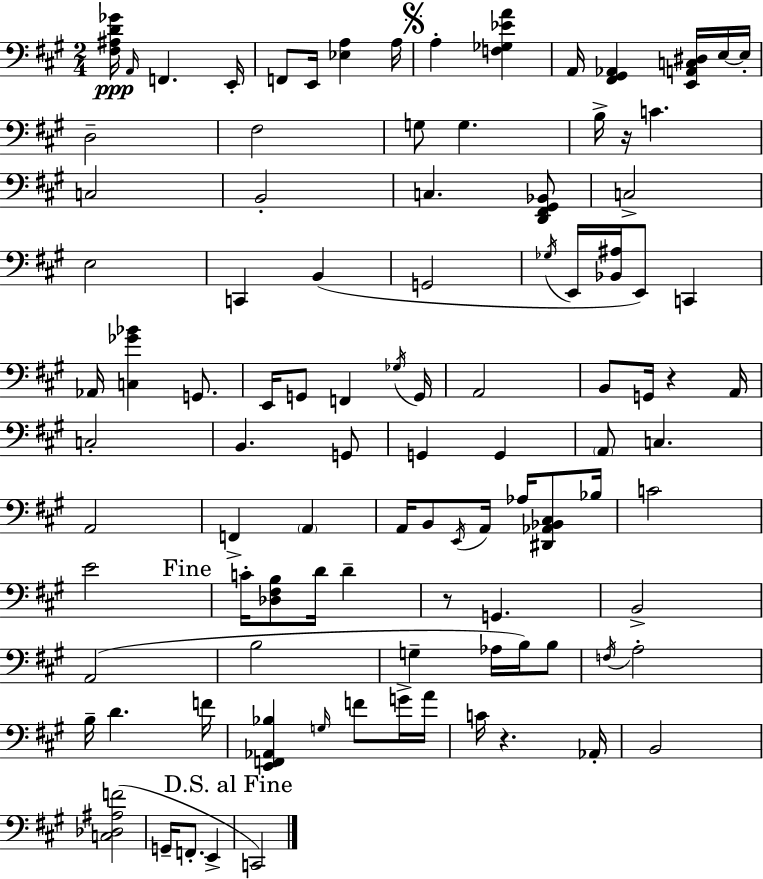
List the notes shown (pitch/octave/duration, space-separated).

[F#3,A#3,D4,Gb4]/s {A2/s} F2/q. E2/s F2/e E2/s [Eb3,A3]/q A3/s A3/q [F3,Gb3,Eb4,A4]/q A2/s [F#2,G#2,Ab2]/q [E2,A2,C3,D#3]/s E3/s E3/s D3/h F#3/h G3/e G3/q. B3/s R/s C4/q. C3/h B2/h C3/q. [D2,F#2,G#2,Bb2]/e C3/h E3/h C2/q B2/q G2/h {Gb3/s} E2/s [Bb2,A#3]/s E2/e C2/q Ab2/s [C3,Gb4,Bb4]/q G2/e. E2/s G2/e F2/q {Gb3/s} G2/s A2/h B2/e G2/s R/q A2/s C3/h B2/q. G2/e G2/q G2/q A2/e C3/q. A2/h F2/q A2/q A2/s B2/e {E2/s} A2/s Ab3/s [D#2,Ab2,Bb2,C#3]/e Bb3/s C4/h E4/h C4/s [Db3,F#3,B3]/e D4/s D4/q R/e G2/q. B2/h A2/h B3/h G3/q Ab3/s B3/s B3/e {F3/s} A3/h B3/s D4/q. F4/s [E2,F2,Ab2,Bb3]/q {G3/s} F4/e G4/s A4/s C4/s R/q. Ab2/s B2/h [C3,Db3,A#3,F4]/h G2/s F2/e. E2/q C2/h